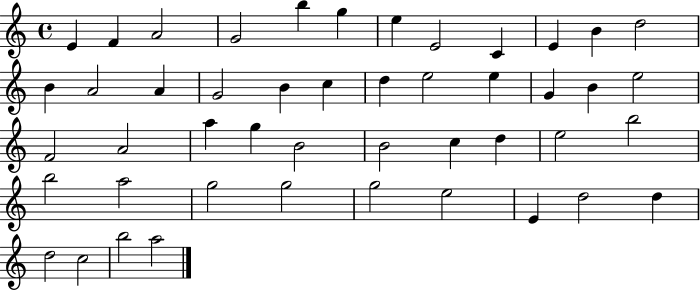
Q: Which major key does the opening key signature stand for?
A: C major